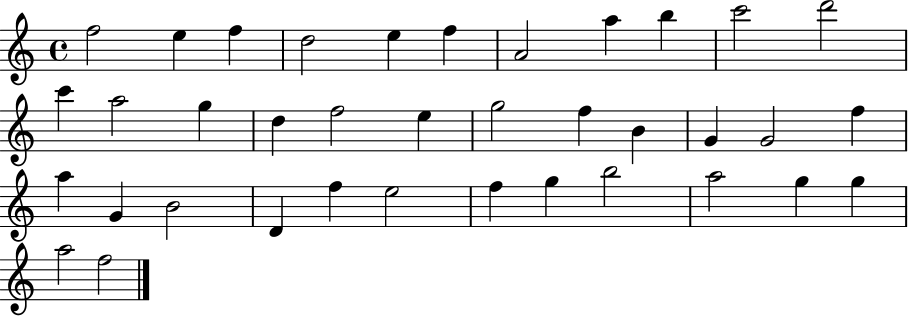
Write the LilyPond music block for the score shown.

{
  \clef treble
  \time 4/4
  \defaultTimeSignature
  \key c \major
  f''2 e''4 f''4 | d''2 e''4 f''4 | a'2 a''4 b''4 | c'''2 d'''2 | \break c'''4 a''2 g''4 | d''4 f''2 e''4 | g''2 f''4 b'4 | g'4 g'2 f''4 | \break a''4 g'4 b'2 | d'4 f''4 e''2 | f''4 g''4 b''2 | a''2 g''4 g''4 | \break a''2 f''2 | \bar "|."
}